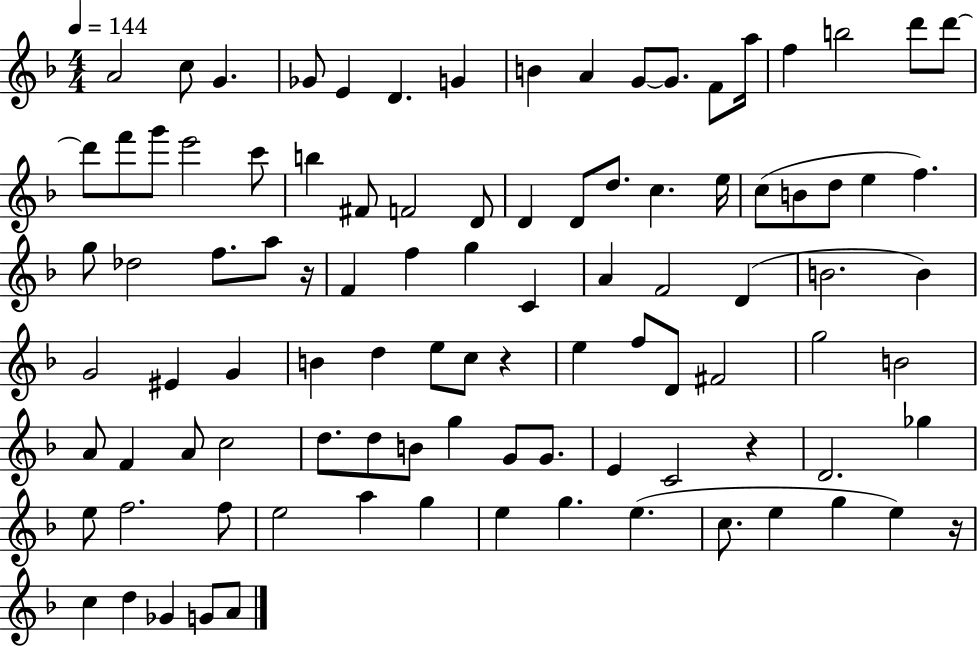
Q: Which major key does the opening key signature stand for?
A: F major